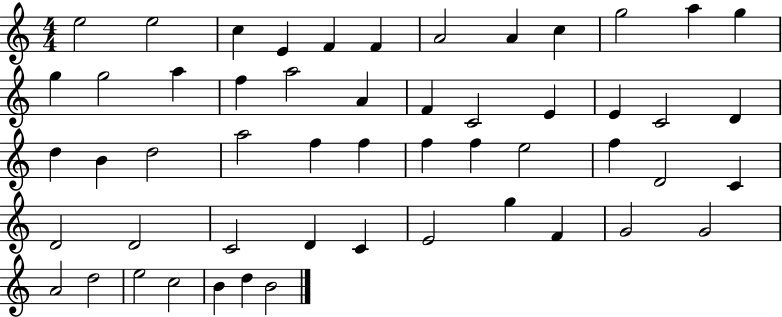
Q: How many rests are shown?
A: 0